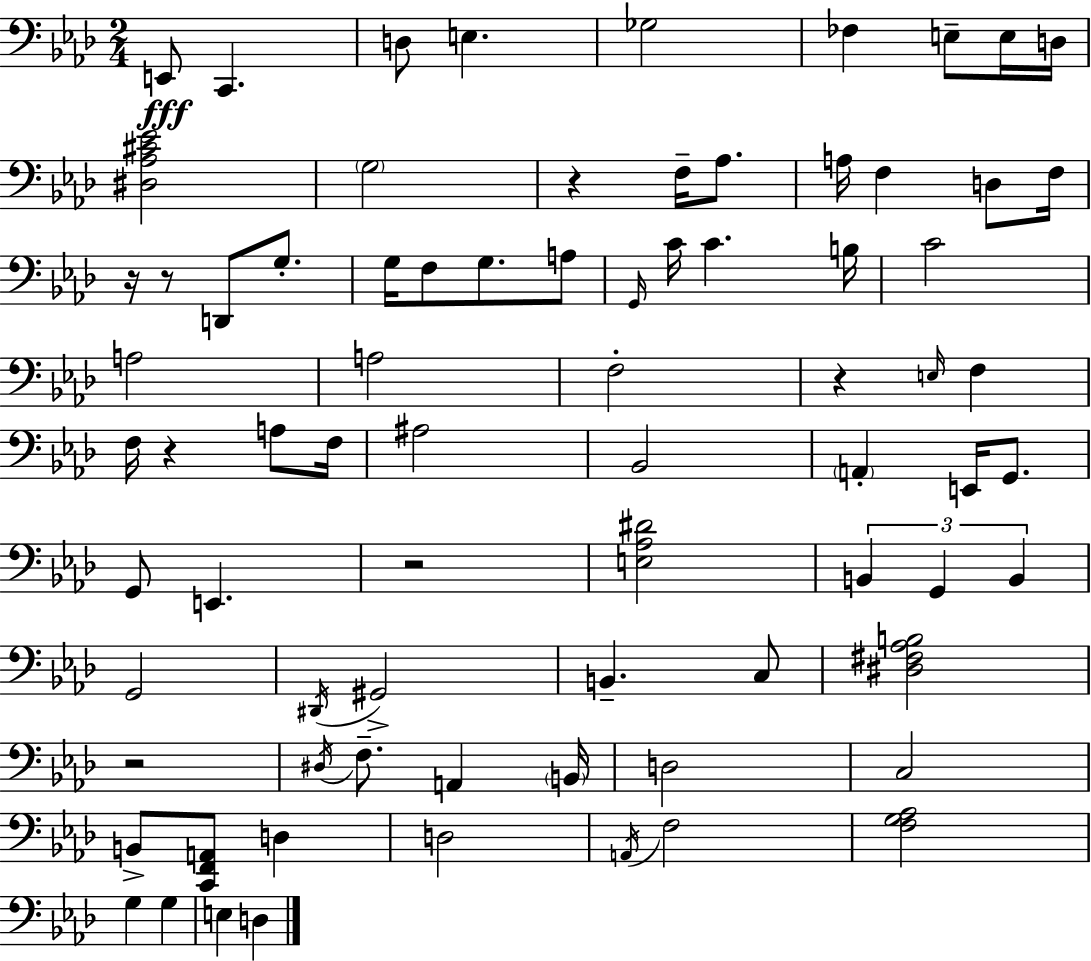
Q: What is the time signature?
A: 2/4